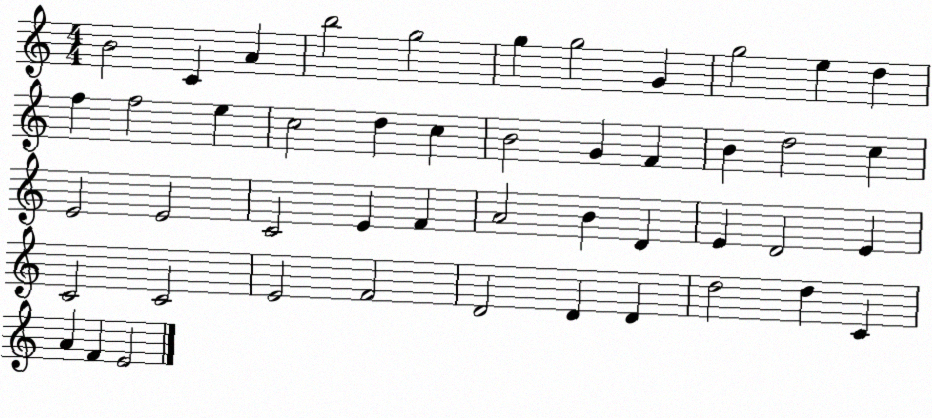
X:1
T:
M:4/4
L:1/8
K:C
B4 C2 A2 | b4 g4 | g2 g4 G2 | g4 e2 d2 |
f2 f4 e2 | c4 d2 c2 | B4 G2 F2 | B2 d4 c2 |
E4 E4 | C4 E2 F2 | A4 B2 D2 | E2 D4 E2 |
C4 C4 | E4 F4 | D4 D2 D2 | d4 d2 C2 |
A2 F2 E4 |]